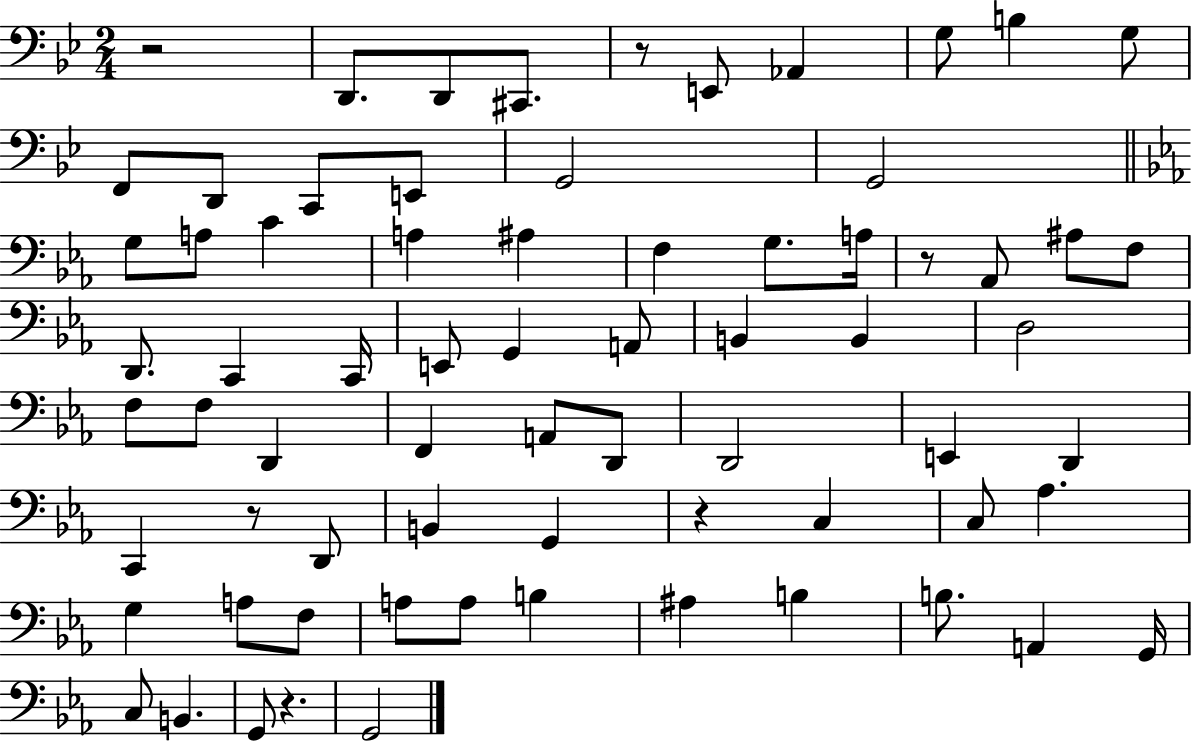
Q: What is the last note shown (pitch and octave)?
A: G2